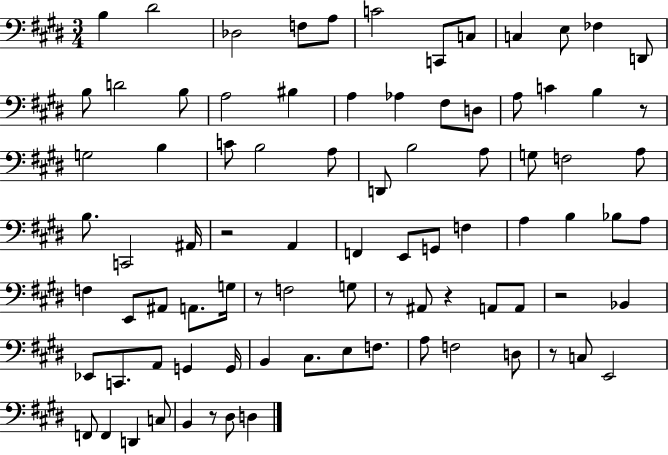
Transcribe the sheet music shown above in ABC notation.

X:1
T:
M:3/4
L:1/8
K:E clef=bass
B,2 D4 | _D,4 =F, A, | =C4 =C,, =C, | =C,2 E, _F,2 =D,, |
B, =D4 B, | A,4 ^B,2 | A,2 _A,2 F, =D, | A, =C2 B,2 z |
=G,4 B,2 | =C B,4 A, | =D,, B,4 A, | =G, =F,4 A, |
B,3/2 =C,,4 ^A,,/2 | z4 A,,2 | =F,,2 E,, =G,, =F,2 | A,2 B,2 _B, A, |
=F,2 E,, ^A,, =A,,3/2 =G,/2 | z =F,4 =G, | z ^A,, z2 =A,, =A,, | z4 _B,,2 |
_E,, =C,,3/2 A,, =G,,2 =G,,/2 | B,,2 C,3/2 E, =F,3/2 | A, =F,4 =D, | z =C, E,,4 |
=F,, =F,,2 =D,,2 =C, | B,,2 z D, =D,2 |]